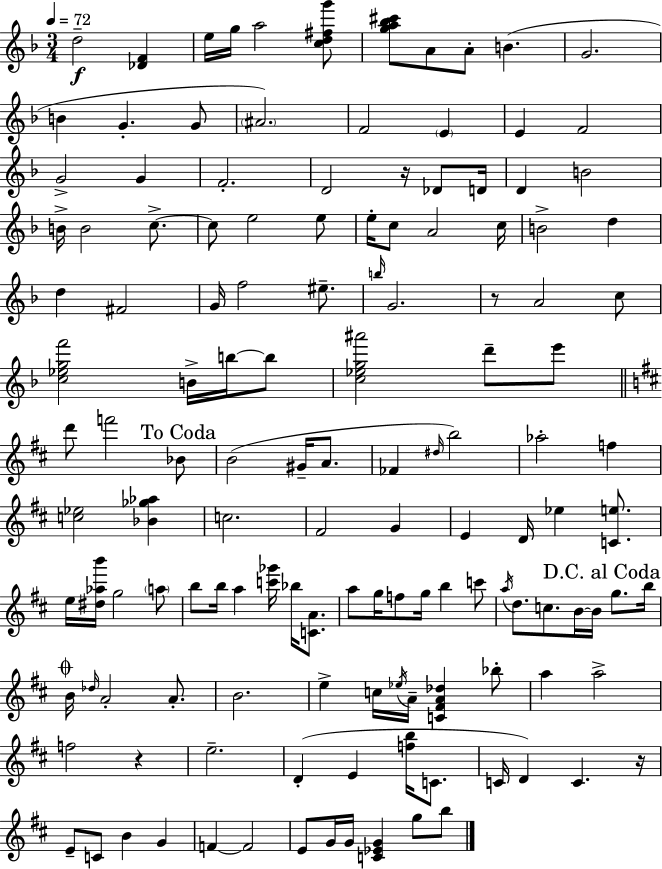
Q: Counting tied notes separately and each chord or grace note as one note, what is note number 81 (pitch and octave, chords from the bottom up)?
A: B5